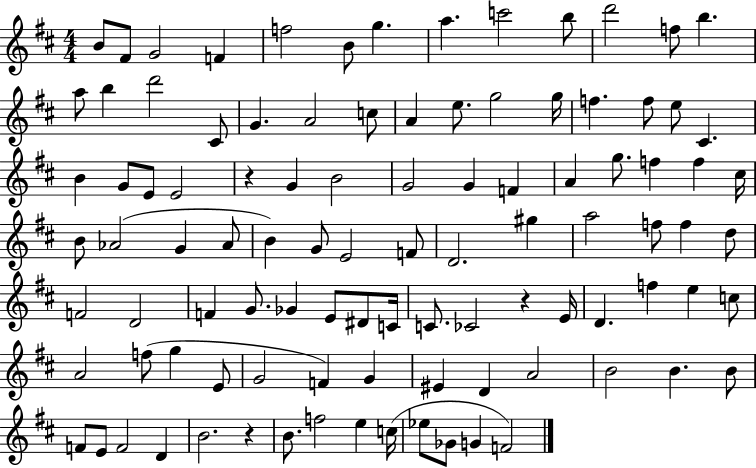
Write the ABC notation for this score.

X:1
T:
M:4/4
L:1/8
K:D
B F G4 =F2 | =f4 B g3 | a3 =c'4 b | d'4 =f b3 |
a b2 d'4 C | G3 A4 =c | A2 e3/2 g4 g/2 | =f3 =f e C3 |
B2 G E E4 | z2 G2 B4 | G4 G2 =F2 | A2 g3/2 =f2 =f2 c/2 |
B (_A4 G2 _A | B2) G E4 =F | D6 ^g2 | a4 =f =f2 d |
=F4 D4 | =F2 G3/2 _G2 E ^D =C/2 | =C3/2 _C4 z2 E/2 | D3 =f2 e2 =c |
A4 (=f g2 E | G4 =F2) G2 | ^E2 D2 A4 | B4 B3 B |
=F E =F4 D2 | B6 z2 | B3/2 =f4 e2 (=c/2 | _e _G =G2 =F4) |]